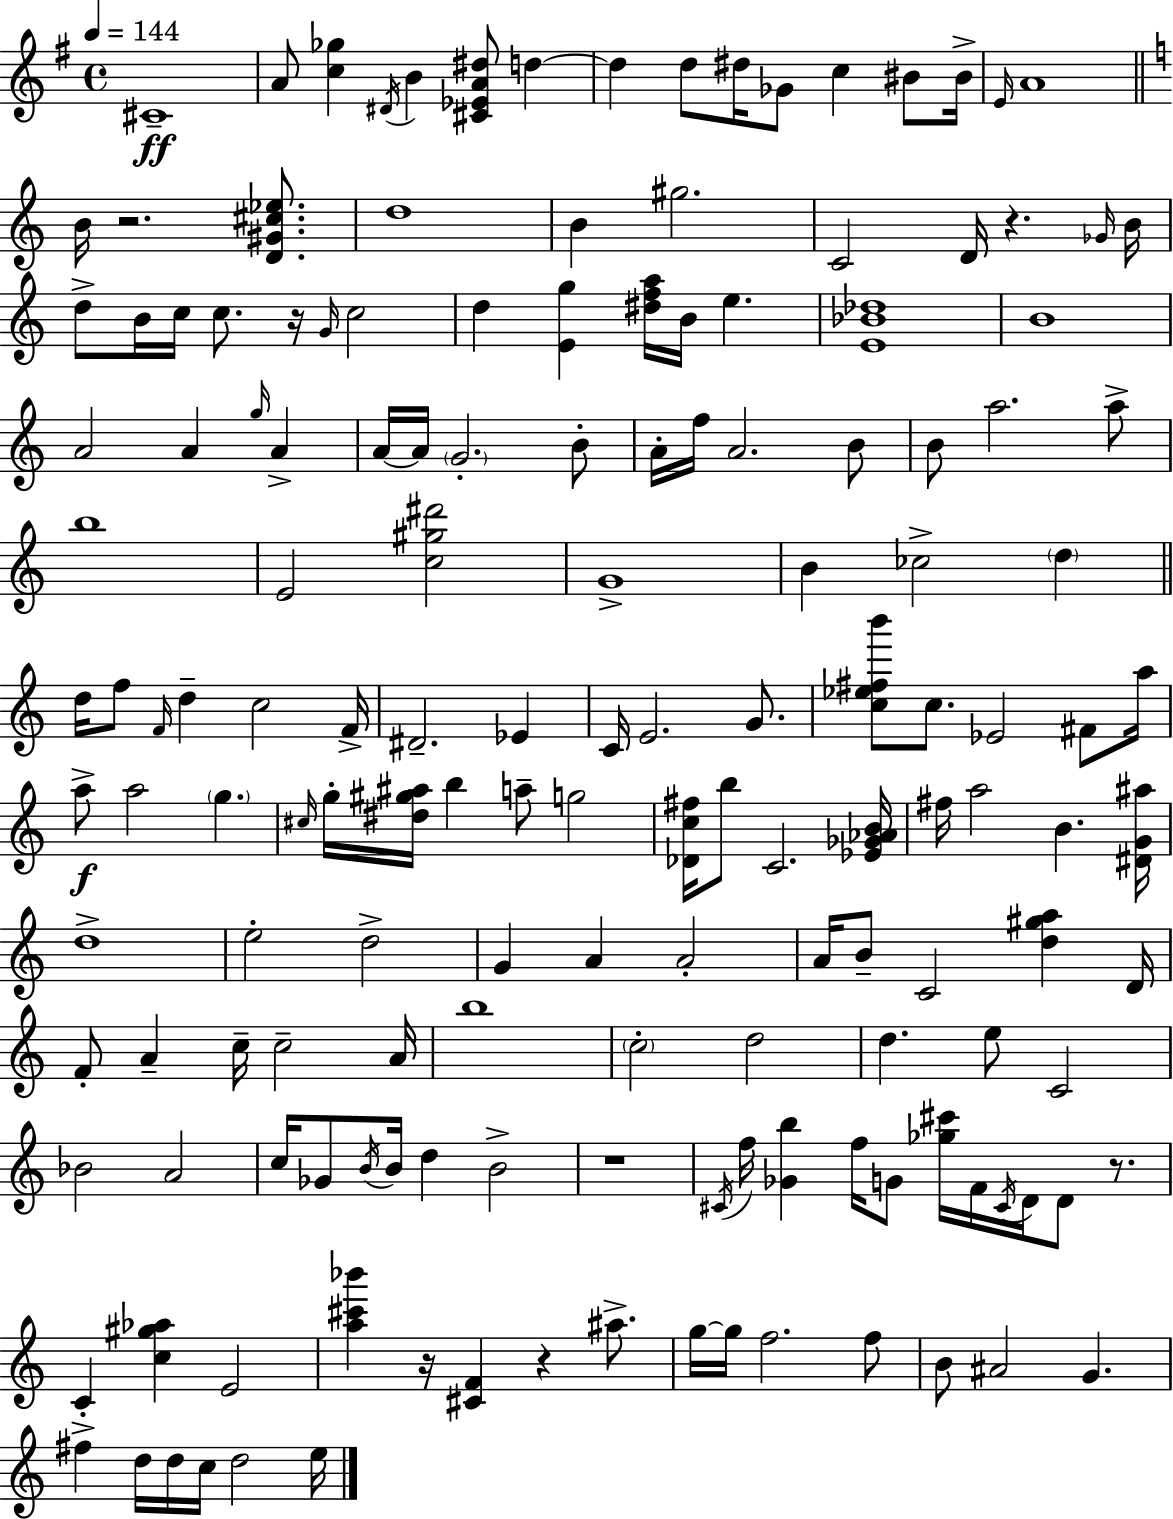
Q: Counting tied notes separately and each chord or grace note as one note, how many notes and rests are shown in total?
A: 159